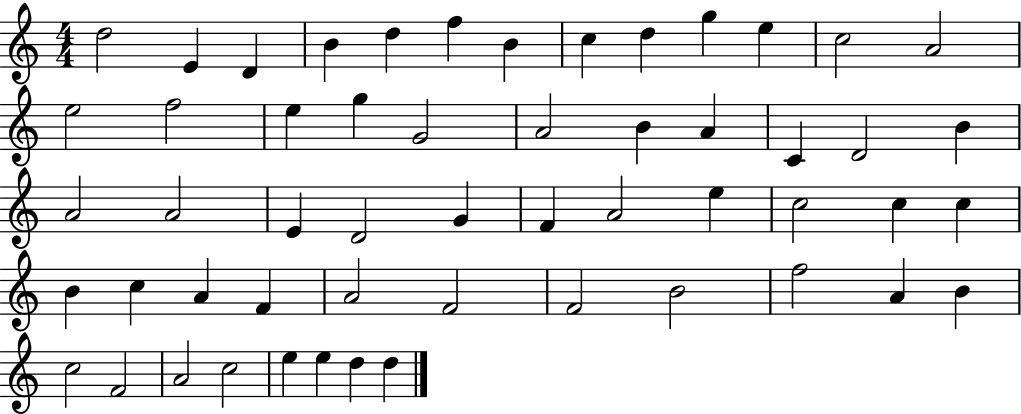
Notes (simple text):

D5/h E4/q D4/q B4/q D5/q F5/q B4/q C5/q D5/q G5/q E5/q C5/h A4/h E5/h F5/h E5/q G5/q G4/h A4/h B4/q A4/q C4/q D4/h B4/q A4/h A4/h E4/q D4/h G4/q F4/q A4/h E5/q C5/h C5/q C5/q B4/q C5/q A4/q F4/q A4/h F4/h F4/h B4/h F5/h A4/q B4/q C5/h F4/h A4/h C5/h E5/q E5/q D5/q D5/q